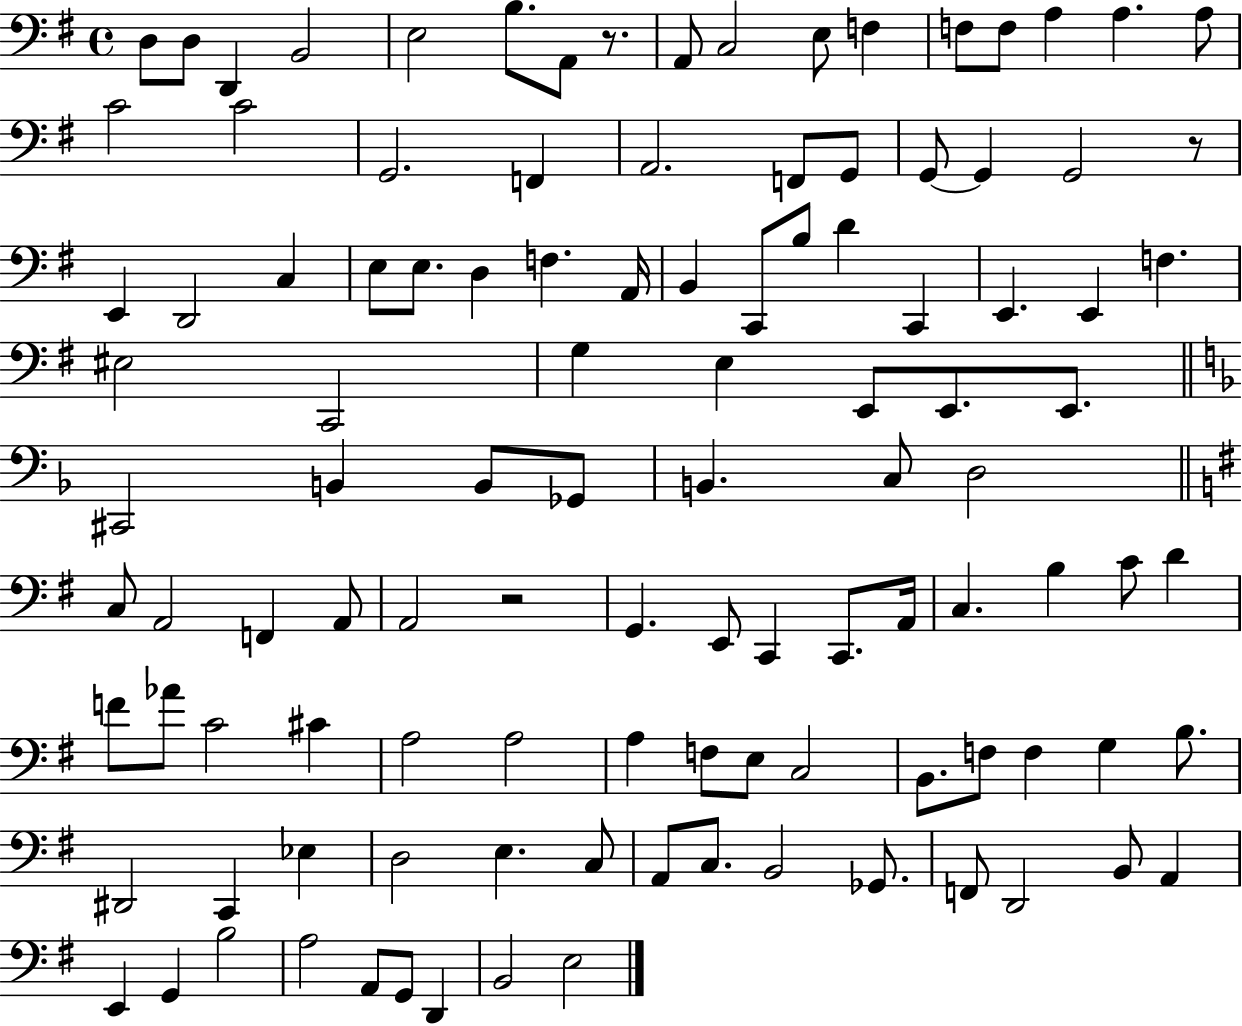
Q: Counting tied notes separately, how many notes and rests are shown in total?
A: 111